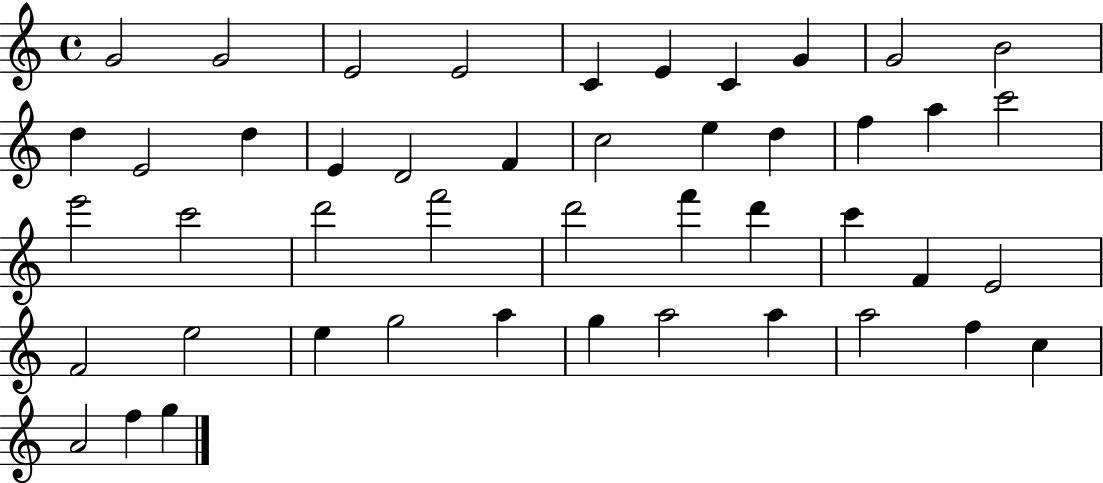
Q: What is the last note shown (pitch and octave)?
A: G5